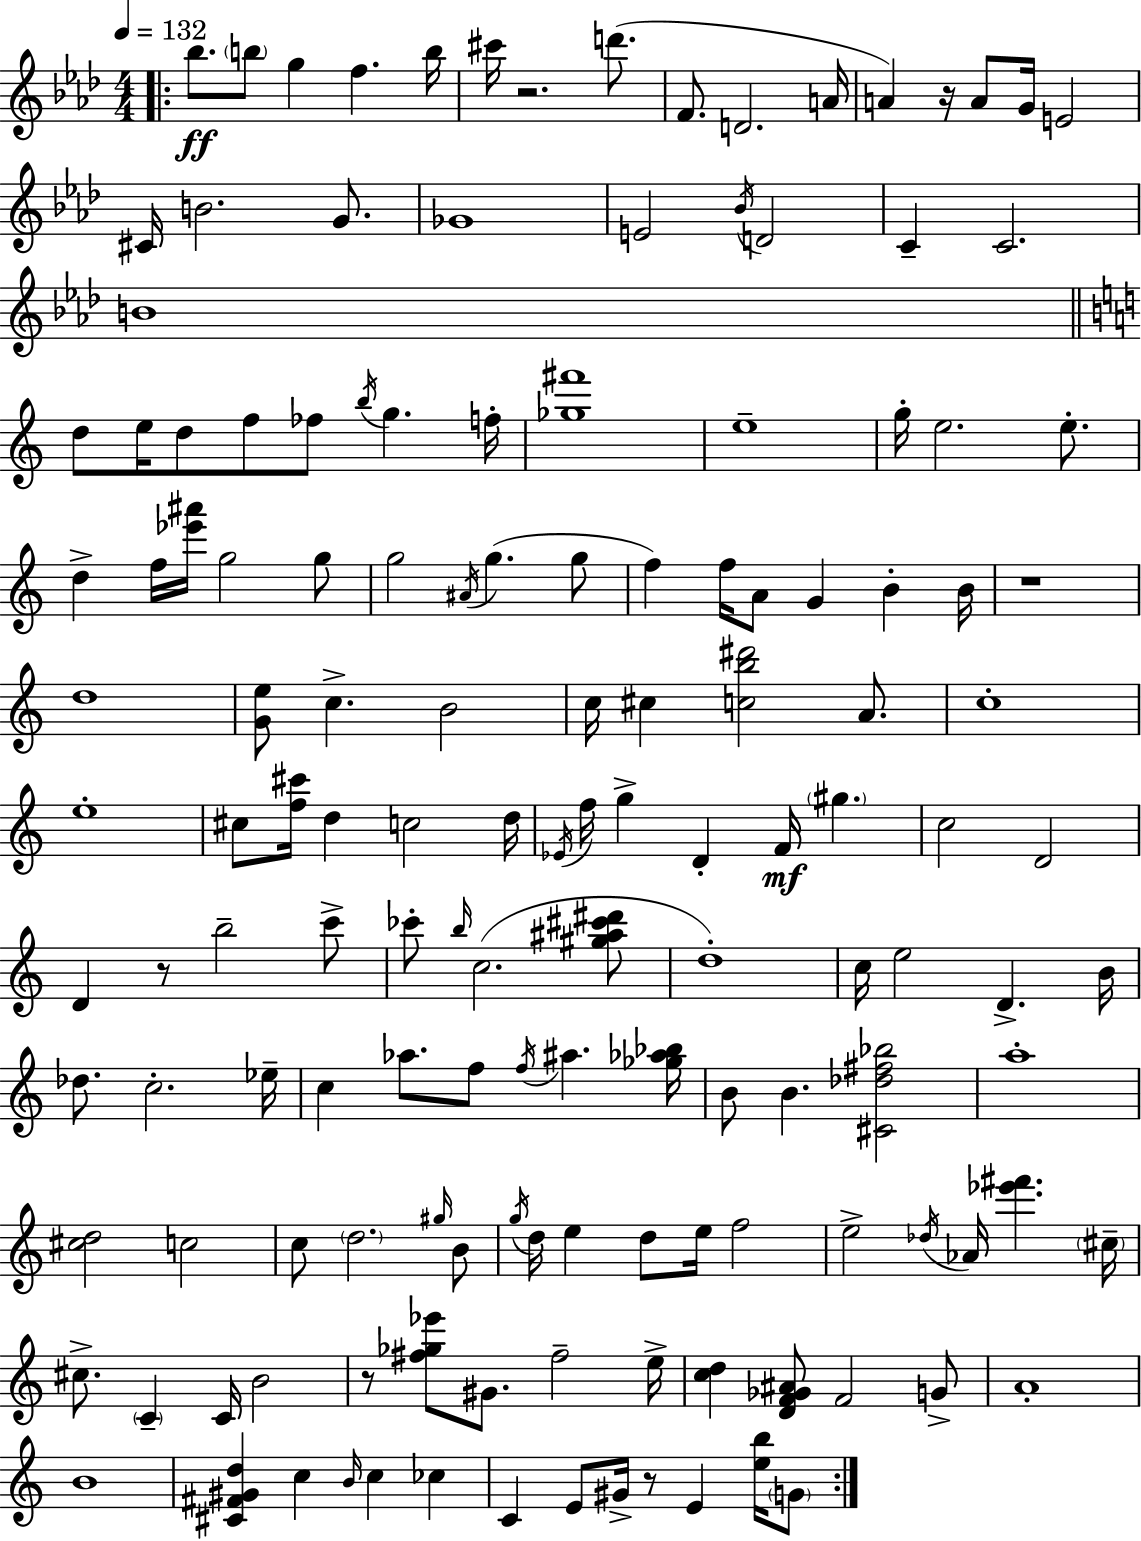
X:1
T:
M:4/4
L:1/8
Q:1/4=132
K:Ab
|: !ff!b3/2 =b g2 f3 =b/2 | ^c'/2 z6 (=d'3/2 | F3/2 =D6 =A/2 | =A2) z/2 =A G/2 =E4 |
^C/2 =B6 G3/2 | _G8 | =E4 {/B/2} =D4 | !tenuto!C2 C6 |
=B8 ||
K:C
d e/2 d f _f {/b/2} g3 .=f/2 | [_g^f']8 | !tenuto!e8 | .g/2 e6 .e3/2 |
!accent!d2 f/2 [_e'^a']/2 g4 g | g4 {/^A/2} (g3 g | f2) f/2 A G2 .B2 B/2 | z8 |
d8 | [Ge] !accent!c3 B4 | c/2 ^c2 [=cb^d']4 A3/2 | .c8 |
.e8 | ^c [f^c']/2 d2 =c4 d/2 | {/_E/2} f/2 !accent!g2 .D2 !mf!F/2 ^g3 | c4 D4 |
D2 z !tenuto!b4 !accent!c' | ._c' {b/2} (=c6 [^g^a^c'^d'] | .d8) | c/2 e4 !accent!D3 B/2 |
_d3/2 .c6 !tenuto!_e/2 | c2 _a3/2 f {/f/2} ^a3 [_g_a_b]/2 | B B3 [^C_d^f_b]4 | .a8 |
[^cd]4 =c4 | c d6 {^g/2} B | {/g/2} d/2 e2 d e/2 f4 | !accent!e4 {/_d/2} _A/2 [_e'^f']3 !tenuto!^c/2 |
!accent!^c3/2 !tenuto!=C2 =C/2 B4 | z [^f_g_e'] ^G3/2 !tenuto!^f4 !accent!=e/2 | [cd]2 [DF_G^A] F4 !accent!=G | .A8 |
B8 | [^C^F^Gd]2 =c2 {B/2} =c2 _c2 | C2 E !accent!^G/2 z E2 [eb]/2 =G :|